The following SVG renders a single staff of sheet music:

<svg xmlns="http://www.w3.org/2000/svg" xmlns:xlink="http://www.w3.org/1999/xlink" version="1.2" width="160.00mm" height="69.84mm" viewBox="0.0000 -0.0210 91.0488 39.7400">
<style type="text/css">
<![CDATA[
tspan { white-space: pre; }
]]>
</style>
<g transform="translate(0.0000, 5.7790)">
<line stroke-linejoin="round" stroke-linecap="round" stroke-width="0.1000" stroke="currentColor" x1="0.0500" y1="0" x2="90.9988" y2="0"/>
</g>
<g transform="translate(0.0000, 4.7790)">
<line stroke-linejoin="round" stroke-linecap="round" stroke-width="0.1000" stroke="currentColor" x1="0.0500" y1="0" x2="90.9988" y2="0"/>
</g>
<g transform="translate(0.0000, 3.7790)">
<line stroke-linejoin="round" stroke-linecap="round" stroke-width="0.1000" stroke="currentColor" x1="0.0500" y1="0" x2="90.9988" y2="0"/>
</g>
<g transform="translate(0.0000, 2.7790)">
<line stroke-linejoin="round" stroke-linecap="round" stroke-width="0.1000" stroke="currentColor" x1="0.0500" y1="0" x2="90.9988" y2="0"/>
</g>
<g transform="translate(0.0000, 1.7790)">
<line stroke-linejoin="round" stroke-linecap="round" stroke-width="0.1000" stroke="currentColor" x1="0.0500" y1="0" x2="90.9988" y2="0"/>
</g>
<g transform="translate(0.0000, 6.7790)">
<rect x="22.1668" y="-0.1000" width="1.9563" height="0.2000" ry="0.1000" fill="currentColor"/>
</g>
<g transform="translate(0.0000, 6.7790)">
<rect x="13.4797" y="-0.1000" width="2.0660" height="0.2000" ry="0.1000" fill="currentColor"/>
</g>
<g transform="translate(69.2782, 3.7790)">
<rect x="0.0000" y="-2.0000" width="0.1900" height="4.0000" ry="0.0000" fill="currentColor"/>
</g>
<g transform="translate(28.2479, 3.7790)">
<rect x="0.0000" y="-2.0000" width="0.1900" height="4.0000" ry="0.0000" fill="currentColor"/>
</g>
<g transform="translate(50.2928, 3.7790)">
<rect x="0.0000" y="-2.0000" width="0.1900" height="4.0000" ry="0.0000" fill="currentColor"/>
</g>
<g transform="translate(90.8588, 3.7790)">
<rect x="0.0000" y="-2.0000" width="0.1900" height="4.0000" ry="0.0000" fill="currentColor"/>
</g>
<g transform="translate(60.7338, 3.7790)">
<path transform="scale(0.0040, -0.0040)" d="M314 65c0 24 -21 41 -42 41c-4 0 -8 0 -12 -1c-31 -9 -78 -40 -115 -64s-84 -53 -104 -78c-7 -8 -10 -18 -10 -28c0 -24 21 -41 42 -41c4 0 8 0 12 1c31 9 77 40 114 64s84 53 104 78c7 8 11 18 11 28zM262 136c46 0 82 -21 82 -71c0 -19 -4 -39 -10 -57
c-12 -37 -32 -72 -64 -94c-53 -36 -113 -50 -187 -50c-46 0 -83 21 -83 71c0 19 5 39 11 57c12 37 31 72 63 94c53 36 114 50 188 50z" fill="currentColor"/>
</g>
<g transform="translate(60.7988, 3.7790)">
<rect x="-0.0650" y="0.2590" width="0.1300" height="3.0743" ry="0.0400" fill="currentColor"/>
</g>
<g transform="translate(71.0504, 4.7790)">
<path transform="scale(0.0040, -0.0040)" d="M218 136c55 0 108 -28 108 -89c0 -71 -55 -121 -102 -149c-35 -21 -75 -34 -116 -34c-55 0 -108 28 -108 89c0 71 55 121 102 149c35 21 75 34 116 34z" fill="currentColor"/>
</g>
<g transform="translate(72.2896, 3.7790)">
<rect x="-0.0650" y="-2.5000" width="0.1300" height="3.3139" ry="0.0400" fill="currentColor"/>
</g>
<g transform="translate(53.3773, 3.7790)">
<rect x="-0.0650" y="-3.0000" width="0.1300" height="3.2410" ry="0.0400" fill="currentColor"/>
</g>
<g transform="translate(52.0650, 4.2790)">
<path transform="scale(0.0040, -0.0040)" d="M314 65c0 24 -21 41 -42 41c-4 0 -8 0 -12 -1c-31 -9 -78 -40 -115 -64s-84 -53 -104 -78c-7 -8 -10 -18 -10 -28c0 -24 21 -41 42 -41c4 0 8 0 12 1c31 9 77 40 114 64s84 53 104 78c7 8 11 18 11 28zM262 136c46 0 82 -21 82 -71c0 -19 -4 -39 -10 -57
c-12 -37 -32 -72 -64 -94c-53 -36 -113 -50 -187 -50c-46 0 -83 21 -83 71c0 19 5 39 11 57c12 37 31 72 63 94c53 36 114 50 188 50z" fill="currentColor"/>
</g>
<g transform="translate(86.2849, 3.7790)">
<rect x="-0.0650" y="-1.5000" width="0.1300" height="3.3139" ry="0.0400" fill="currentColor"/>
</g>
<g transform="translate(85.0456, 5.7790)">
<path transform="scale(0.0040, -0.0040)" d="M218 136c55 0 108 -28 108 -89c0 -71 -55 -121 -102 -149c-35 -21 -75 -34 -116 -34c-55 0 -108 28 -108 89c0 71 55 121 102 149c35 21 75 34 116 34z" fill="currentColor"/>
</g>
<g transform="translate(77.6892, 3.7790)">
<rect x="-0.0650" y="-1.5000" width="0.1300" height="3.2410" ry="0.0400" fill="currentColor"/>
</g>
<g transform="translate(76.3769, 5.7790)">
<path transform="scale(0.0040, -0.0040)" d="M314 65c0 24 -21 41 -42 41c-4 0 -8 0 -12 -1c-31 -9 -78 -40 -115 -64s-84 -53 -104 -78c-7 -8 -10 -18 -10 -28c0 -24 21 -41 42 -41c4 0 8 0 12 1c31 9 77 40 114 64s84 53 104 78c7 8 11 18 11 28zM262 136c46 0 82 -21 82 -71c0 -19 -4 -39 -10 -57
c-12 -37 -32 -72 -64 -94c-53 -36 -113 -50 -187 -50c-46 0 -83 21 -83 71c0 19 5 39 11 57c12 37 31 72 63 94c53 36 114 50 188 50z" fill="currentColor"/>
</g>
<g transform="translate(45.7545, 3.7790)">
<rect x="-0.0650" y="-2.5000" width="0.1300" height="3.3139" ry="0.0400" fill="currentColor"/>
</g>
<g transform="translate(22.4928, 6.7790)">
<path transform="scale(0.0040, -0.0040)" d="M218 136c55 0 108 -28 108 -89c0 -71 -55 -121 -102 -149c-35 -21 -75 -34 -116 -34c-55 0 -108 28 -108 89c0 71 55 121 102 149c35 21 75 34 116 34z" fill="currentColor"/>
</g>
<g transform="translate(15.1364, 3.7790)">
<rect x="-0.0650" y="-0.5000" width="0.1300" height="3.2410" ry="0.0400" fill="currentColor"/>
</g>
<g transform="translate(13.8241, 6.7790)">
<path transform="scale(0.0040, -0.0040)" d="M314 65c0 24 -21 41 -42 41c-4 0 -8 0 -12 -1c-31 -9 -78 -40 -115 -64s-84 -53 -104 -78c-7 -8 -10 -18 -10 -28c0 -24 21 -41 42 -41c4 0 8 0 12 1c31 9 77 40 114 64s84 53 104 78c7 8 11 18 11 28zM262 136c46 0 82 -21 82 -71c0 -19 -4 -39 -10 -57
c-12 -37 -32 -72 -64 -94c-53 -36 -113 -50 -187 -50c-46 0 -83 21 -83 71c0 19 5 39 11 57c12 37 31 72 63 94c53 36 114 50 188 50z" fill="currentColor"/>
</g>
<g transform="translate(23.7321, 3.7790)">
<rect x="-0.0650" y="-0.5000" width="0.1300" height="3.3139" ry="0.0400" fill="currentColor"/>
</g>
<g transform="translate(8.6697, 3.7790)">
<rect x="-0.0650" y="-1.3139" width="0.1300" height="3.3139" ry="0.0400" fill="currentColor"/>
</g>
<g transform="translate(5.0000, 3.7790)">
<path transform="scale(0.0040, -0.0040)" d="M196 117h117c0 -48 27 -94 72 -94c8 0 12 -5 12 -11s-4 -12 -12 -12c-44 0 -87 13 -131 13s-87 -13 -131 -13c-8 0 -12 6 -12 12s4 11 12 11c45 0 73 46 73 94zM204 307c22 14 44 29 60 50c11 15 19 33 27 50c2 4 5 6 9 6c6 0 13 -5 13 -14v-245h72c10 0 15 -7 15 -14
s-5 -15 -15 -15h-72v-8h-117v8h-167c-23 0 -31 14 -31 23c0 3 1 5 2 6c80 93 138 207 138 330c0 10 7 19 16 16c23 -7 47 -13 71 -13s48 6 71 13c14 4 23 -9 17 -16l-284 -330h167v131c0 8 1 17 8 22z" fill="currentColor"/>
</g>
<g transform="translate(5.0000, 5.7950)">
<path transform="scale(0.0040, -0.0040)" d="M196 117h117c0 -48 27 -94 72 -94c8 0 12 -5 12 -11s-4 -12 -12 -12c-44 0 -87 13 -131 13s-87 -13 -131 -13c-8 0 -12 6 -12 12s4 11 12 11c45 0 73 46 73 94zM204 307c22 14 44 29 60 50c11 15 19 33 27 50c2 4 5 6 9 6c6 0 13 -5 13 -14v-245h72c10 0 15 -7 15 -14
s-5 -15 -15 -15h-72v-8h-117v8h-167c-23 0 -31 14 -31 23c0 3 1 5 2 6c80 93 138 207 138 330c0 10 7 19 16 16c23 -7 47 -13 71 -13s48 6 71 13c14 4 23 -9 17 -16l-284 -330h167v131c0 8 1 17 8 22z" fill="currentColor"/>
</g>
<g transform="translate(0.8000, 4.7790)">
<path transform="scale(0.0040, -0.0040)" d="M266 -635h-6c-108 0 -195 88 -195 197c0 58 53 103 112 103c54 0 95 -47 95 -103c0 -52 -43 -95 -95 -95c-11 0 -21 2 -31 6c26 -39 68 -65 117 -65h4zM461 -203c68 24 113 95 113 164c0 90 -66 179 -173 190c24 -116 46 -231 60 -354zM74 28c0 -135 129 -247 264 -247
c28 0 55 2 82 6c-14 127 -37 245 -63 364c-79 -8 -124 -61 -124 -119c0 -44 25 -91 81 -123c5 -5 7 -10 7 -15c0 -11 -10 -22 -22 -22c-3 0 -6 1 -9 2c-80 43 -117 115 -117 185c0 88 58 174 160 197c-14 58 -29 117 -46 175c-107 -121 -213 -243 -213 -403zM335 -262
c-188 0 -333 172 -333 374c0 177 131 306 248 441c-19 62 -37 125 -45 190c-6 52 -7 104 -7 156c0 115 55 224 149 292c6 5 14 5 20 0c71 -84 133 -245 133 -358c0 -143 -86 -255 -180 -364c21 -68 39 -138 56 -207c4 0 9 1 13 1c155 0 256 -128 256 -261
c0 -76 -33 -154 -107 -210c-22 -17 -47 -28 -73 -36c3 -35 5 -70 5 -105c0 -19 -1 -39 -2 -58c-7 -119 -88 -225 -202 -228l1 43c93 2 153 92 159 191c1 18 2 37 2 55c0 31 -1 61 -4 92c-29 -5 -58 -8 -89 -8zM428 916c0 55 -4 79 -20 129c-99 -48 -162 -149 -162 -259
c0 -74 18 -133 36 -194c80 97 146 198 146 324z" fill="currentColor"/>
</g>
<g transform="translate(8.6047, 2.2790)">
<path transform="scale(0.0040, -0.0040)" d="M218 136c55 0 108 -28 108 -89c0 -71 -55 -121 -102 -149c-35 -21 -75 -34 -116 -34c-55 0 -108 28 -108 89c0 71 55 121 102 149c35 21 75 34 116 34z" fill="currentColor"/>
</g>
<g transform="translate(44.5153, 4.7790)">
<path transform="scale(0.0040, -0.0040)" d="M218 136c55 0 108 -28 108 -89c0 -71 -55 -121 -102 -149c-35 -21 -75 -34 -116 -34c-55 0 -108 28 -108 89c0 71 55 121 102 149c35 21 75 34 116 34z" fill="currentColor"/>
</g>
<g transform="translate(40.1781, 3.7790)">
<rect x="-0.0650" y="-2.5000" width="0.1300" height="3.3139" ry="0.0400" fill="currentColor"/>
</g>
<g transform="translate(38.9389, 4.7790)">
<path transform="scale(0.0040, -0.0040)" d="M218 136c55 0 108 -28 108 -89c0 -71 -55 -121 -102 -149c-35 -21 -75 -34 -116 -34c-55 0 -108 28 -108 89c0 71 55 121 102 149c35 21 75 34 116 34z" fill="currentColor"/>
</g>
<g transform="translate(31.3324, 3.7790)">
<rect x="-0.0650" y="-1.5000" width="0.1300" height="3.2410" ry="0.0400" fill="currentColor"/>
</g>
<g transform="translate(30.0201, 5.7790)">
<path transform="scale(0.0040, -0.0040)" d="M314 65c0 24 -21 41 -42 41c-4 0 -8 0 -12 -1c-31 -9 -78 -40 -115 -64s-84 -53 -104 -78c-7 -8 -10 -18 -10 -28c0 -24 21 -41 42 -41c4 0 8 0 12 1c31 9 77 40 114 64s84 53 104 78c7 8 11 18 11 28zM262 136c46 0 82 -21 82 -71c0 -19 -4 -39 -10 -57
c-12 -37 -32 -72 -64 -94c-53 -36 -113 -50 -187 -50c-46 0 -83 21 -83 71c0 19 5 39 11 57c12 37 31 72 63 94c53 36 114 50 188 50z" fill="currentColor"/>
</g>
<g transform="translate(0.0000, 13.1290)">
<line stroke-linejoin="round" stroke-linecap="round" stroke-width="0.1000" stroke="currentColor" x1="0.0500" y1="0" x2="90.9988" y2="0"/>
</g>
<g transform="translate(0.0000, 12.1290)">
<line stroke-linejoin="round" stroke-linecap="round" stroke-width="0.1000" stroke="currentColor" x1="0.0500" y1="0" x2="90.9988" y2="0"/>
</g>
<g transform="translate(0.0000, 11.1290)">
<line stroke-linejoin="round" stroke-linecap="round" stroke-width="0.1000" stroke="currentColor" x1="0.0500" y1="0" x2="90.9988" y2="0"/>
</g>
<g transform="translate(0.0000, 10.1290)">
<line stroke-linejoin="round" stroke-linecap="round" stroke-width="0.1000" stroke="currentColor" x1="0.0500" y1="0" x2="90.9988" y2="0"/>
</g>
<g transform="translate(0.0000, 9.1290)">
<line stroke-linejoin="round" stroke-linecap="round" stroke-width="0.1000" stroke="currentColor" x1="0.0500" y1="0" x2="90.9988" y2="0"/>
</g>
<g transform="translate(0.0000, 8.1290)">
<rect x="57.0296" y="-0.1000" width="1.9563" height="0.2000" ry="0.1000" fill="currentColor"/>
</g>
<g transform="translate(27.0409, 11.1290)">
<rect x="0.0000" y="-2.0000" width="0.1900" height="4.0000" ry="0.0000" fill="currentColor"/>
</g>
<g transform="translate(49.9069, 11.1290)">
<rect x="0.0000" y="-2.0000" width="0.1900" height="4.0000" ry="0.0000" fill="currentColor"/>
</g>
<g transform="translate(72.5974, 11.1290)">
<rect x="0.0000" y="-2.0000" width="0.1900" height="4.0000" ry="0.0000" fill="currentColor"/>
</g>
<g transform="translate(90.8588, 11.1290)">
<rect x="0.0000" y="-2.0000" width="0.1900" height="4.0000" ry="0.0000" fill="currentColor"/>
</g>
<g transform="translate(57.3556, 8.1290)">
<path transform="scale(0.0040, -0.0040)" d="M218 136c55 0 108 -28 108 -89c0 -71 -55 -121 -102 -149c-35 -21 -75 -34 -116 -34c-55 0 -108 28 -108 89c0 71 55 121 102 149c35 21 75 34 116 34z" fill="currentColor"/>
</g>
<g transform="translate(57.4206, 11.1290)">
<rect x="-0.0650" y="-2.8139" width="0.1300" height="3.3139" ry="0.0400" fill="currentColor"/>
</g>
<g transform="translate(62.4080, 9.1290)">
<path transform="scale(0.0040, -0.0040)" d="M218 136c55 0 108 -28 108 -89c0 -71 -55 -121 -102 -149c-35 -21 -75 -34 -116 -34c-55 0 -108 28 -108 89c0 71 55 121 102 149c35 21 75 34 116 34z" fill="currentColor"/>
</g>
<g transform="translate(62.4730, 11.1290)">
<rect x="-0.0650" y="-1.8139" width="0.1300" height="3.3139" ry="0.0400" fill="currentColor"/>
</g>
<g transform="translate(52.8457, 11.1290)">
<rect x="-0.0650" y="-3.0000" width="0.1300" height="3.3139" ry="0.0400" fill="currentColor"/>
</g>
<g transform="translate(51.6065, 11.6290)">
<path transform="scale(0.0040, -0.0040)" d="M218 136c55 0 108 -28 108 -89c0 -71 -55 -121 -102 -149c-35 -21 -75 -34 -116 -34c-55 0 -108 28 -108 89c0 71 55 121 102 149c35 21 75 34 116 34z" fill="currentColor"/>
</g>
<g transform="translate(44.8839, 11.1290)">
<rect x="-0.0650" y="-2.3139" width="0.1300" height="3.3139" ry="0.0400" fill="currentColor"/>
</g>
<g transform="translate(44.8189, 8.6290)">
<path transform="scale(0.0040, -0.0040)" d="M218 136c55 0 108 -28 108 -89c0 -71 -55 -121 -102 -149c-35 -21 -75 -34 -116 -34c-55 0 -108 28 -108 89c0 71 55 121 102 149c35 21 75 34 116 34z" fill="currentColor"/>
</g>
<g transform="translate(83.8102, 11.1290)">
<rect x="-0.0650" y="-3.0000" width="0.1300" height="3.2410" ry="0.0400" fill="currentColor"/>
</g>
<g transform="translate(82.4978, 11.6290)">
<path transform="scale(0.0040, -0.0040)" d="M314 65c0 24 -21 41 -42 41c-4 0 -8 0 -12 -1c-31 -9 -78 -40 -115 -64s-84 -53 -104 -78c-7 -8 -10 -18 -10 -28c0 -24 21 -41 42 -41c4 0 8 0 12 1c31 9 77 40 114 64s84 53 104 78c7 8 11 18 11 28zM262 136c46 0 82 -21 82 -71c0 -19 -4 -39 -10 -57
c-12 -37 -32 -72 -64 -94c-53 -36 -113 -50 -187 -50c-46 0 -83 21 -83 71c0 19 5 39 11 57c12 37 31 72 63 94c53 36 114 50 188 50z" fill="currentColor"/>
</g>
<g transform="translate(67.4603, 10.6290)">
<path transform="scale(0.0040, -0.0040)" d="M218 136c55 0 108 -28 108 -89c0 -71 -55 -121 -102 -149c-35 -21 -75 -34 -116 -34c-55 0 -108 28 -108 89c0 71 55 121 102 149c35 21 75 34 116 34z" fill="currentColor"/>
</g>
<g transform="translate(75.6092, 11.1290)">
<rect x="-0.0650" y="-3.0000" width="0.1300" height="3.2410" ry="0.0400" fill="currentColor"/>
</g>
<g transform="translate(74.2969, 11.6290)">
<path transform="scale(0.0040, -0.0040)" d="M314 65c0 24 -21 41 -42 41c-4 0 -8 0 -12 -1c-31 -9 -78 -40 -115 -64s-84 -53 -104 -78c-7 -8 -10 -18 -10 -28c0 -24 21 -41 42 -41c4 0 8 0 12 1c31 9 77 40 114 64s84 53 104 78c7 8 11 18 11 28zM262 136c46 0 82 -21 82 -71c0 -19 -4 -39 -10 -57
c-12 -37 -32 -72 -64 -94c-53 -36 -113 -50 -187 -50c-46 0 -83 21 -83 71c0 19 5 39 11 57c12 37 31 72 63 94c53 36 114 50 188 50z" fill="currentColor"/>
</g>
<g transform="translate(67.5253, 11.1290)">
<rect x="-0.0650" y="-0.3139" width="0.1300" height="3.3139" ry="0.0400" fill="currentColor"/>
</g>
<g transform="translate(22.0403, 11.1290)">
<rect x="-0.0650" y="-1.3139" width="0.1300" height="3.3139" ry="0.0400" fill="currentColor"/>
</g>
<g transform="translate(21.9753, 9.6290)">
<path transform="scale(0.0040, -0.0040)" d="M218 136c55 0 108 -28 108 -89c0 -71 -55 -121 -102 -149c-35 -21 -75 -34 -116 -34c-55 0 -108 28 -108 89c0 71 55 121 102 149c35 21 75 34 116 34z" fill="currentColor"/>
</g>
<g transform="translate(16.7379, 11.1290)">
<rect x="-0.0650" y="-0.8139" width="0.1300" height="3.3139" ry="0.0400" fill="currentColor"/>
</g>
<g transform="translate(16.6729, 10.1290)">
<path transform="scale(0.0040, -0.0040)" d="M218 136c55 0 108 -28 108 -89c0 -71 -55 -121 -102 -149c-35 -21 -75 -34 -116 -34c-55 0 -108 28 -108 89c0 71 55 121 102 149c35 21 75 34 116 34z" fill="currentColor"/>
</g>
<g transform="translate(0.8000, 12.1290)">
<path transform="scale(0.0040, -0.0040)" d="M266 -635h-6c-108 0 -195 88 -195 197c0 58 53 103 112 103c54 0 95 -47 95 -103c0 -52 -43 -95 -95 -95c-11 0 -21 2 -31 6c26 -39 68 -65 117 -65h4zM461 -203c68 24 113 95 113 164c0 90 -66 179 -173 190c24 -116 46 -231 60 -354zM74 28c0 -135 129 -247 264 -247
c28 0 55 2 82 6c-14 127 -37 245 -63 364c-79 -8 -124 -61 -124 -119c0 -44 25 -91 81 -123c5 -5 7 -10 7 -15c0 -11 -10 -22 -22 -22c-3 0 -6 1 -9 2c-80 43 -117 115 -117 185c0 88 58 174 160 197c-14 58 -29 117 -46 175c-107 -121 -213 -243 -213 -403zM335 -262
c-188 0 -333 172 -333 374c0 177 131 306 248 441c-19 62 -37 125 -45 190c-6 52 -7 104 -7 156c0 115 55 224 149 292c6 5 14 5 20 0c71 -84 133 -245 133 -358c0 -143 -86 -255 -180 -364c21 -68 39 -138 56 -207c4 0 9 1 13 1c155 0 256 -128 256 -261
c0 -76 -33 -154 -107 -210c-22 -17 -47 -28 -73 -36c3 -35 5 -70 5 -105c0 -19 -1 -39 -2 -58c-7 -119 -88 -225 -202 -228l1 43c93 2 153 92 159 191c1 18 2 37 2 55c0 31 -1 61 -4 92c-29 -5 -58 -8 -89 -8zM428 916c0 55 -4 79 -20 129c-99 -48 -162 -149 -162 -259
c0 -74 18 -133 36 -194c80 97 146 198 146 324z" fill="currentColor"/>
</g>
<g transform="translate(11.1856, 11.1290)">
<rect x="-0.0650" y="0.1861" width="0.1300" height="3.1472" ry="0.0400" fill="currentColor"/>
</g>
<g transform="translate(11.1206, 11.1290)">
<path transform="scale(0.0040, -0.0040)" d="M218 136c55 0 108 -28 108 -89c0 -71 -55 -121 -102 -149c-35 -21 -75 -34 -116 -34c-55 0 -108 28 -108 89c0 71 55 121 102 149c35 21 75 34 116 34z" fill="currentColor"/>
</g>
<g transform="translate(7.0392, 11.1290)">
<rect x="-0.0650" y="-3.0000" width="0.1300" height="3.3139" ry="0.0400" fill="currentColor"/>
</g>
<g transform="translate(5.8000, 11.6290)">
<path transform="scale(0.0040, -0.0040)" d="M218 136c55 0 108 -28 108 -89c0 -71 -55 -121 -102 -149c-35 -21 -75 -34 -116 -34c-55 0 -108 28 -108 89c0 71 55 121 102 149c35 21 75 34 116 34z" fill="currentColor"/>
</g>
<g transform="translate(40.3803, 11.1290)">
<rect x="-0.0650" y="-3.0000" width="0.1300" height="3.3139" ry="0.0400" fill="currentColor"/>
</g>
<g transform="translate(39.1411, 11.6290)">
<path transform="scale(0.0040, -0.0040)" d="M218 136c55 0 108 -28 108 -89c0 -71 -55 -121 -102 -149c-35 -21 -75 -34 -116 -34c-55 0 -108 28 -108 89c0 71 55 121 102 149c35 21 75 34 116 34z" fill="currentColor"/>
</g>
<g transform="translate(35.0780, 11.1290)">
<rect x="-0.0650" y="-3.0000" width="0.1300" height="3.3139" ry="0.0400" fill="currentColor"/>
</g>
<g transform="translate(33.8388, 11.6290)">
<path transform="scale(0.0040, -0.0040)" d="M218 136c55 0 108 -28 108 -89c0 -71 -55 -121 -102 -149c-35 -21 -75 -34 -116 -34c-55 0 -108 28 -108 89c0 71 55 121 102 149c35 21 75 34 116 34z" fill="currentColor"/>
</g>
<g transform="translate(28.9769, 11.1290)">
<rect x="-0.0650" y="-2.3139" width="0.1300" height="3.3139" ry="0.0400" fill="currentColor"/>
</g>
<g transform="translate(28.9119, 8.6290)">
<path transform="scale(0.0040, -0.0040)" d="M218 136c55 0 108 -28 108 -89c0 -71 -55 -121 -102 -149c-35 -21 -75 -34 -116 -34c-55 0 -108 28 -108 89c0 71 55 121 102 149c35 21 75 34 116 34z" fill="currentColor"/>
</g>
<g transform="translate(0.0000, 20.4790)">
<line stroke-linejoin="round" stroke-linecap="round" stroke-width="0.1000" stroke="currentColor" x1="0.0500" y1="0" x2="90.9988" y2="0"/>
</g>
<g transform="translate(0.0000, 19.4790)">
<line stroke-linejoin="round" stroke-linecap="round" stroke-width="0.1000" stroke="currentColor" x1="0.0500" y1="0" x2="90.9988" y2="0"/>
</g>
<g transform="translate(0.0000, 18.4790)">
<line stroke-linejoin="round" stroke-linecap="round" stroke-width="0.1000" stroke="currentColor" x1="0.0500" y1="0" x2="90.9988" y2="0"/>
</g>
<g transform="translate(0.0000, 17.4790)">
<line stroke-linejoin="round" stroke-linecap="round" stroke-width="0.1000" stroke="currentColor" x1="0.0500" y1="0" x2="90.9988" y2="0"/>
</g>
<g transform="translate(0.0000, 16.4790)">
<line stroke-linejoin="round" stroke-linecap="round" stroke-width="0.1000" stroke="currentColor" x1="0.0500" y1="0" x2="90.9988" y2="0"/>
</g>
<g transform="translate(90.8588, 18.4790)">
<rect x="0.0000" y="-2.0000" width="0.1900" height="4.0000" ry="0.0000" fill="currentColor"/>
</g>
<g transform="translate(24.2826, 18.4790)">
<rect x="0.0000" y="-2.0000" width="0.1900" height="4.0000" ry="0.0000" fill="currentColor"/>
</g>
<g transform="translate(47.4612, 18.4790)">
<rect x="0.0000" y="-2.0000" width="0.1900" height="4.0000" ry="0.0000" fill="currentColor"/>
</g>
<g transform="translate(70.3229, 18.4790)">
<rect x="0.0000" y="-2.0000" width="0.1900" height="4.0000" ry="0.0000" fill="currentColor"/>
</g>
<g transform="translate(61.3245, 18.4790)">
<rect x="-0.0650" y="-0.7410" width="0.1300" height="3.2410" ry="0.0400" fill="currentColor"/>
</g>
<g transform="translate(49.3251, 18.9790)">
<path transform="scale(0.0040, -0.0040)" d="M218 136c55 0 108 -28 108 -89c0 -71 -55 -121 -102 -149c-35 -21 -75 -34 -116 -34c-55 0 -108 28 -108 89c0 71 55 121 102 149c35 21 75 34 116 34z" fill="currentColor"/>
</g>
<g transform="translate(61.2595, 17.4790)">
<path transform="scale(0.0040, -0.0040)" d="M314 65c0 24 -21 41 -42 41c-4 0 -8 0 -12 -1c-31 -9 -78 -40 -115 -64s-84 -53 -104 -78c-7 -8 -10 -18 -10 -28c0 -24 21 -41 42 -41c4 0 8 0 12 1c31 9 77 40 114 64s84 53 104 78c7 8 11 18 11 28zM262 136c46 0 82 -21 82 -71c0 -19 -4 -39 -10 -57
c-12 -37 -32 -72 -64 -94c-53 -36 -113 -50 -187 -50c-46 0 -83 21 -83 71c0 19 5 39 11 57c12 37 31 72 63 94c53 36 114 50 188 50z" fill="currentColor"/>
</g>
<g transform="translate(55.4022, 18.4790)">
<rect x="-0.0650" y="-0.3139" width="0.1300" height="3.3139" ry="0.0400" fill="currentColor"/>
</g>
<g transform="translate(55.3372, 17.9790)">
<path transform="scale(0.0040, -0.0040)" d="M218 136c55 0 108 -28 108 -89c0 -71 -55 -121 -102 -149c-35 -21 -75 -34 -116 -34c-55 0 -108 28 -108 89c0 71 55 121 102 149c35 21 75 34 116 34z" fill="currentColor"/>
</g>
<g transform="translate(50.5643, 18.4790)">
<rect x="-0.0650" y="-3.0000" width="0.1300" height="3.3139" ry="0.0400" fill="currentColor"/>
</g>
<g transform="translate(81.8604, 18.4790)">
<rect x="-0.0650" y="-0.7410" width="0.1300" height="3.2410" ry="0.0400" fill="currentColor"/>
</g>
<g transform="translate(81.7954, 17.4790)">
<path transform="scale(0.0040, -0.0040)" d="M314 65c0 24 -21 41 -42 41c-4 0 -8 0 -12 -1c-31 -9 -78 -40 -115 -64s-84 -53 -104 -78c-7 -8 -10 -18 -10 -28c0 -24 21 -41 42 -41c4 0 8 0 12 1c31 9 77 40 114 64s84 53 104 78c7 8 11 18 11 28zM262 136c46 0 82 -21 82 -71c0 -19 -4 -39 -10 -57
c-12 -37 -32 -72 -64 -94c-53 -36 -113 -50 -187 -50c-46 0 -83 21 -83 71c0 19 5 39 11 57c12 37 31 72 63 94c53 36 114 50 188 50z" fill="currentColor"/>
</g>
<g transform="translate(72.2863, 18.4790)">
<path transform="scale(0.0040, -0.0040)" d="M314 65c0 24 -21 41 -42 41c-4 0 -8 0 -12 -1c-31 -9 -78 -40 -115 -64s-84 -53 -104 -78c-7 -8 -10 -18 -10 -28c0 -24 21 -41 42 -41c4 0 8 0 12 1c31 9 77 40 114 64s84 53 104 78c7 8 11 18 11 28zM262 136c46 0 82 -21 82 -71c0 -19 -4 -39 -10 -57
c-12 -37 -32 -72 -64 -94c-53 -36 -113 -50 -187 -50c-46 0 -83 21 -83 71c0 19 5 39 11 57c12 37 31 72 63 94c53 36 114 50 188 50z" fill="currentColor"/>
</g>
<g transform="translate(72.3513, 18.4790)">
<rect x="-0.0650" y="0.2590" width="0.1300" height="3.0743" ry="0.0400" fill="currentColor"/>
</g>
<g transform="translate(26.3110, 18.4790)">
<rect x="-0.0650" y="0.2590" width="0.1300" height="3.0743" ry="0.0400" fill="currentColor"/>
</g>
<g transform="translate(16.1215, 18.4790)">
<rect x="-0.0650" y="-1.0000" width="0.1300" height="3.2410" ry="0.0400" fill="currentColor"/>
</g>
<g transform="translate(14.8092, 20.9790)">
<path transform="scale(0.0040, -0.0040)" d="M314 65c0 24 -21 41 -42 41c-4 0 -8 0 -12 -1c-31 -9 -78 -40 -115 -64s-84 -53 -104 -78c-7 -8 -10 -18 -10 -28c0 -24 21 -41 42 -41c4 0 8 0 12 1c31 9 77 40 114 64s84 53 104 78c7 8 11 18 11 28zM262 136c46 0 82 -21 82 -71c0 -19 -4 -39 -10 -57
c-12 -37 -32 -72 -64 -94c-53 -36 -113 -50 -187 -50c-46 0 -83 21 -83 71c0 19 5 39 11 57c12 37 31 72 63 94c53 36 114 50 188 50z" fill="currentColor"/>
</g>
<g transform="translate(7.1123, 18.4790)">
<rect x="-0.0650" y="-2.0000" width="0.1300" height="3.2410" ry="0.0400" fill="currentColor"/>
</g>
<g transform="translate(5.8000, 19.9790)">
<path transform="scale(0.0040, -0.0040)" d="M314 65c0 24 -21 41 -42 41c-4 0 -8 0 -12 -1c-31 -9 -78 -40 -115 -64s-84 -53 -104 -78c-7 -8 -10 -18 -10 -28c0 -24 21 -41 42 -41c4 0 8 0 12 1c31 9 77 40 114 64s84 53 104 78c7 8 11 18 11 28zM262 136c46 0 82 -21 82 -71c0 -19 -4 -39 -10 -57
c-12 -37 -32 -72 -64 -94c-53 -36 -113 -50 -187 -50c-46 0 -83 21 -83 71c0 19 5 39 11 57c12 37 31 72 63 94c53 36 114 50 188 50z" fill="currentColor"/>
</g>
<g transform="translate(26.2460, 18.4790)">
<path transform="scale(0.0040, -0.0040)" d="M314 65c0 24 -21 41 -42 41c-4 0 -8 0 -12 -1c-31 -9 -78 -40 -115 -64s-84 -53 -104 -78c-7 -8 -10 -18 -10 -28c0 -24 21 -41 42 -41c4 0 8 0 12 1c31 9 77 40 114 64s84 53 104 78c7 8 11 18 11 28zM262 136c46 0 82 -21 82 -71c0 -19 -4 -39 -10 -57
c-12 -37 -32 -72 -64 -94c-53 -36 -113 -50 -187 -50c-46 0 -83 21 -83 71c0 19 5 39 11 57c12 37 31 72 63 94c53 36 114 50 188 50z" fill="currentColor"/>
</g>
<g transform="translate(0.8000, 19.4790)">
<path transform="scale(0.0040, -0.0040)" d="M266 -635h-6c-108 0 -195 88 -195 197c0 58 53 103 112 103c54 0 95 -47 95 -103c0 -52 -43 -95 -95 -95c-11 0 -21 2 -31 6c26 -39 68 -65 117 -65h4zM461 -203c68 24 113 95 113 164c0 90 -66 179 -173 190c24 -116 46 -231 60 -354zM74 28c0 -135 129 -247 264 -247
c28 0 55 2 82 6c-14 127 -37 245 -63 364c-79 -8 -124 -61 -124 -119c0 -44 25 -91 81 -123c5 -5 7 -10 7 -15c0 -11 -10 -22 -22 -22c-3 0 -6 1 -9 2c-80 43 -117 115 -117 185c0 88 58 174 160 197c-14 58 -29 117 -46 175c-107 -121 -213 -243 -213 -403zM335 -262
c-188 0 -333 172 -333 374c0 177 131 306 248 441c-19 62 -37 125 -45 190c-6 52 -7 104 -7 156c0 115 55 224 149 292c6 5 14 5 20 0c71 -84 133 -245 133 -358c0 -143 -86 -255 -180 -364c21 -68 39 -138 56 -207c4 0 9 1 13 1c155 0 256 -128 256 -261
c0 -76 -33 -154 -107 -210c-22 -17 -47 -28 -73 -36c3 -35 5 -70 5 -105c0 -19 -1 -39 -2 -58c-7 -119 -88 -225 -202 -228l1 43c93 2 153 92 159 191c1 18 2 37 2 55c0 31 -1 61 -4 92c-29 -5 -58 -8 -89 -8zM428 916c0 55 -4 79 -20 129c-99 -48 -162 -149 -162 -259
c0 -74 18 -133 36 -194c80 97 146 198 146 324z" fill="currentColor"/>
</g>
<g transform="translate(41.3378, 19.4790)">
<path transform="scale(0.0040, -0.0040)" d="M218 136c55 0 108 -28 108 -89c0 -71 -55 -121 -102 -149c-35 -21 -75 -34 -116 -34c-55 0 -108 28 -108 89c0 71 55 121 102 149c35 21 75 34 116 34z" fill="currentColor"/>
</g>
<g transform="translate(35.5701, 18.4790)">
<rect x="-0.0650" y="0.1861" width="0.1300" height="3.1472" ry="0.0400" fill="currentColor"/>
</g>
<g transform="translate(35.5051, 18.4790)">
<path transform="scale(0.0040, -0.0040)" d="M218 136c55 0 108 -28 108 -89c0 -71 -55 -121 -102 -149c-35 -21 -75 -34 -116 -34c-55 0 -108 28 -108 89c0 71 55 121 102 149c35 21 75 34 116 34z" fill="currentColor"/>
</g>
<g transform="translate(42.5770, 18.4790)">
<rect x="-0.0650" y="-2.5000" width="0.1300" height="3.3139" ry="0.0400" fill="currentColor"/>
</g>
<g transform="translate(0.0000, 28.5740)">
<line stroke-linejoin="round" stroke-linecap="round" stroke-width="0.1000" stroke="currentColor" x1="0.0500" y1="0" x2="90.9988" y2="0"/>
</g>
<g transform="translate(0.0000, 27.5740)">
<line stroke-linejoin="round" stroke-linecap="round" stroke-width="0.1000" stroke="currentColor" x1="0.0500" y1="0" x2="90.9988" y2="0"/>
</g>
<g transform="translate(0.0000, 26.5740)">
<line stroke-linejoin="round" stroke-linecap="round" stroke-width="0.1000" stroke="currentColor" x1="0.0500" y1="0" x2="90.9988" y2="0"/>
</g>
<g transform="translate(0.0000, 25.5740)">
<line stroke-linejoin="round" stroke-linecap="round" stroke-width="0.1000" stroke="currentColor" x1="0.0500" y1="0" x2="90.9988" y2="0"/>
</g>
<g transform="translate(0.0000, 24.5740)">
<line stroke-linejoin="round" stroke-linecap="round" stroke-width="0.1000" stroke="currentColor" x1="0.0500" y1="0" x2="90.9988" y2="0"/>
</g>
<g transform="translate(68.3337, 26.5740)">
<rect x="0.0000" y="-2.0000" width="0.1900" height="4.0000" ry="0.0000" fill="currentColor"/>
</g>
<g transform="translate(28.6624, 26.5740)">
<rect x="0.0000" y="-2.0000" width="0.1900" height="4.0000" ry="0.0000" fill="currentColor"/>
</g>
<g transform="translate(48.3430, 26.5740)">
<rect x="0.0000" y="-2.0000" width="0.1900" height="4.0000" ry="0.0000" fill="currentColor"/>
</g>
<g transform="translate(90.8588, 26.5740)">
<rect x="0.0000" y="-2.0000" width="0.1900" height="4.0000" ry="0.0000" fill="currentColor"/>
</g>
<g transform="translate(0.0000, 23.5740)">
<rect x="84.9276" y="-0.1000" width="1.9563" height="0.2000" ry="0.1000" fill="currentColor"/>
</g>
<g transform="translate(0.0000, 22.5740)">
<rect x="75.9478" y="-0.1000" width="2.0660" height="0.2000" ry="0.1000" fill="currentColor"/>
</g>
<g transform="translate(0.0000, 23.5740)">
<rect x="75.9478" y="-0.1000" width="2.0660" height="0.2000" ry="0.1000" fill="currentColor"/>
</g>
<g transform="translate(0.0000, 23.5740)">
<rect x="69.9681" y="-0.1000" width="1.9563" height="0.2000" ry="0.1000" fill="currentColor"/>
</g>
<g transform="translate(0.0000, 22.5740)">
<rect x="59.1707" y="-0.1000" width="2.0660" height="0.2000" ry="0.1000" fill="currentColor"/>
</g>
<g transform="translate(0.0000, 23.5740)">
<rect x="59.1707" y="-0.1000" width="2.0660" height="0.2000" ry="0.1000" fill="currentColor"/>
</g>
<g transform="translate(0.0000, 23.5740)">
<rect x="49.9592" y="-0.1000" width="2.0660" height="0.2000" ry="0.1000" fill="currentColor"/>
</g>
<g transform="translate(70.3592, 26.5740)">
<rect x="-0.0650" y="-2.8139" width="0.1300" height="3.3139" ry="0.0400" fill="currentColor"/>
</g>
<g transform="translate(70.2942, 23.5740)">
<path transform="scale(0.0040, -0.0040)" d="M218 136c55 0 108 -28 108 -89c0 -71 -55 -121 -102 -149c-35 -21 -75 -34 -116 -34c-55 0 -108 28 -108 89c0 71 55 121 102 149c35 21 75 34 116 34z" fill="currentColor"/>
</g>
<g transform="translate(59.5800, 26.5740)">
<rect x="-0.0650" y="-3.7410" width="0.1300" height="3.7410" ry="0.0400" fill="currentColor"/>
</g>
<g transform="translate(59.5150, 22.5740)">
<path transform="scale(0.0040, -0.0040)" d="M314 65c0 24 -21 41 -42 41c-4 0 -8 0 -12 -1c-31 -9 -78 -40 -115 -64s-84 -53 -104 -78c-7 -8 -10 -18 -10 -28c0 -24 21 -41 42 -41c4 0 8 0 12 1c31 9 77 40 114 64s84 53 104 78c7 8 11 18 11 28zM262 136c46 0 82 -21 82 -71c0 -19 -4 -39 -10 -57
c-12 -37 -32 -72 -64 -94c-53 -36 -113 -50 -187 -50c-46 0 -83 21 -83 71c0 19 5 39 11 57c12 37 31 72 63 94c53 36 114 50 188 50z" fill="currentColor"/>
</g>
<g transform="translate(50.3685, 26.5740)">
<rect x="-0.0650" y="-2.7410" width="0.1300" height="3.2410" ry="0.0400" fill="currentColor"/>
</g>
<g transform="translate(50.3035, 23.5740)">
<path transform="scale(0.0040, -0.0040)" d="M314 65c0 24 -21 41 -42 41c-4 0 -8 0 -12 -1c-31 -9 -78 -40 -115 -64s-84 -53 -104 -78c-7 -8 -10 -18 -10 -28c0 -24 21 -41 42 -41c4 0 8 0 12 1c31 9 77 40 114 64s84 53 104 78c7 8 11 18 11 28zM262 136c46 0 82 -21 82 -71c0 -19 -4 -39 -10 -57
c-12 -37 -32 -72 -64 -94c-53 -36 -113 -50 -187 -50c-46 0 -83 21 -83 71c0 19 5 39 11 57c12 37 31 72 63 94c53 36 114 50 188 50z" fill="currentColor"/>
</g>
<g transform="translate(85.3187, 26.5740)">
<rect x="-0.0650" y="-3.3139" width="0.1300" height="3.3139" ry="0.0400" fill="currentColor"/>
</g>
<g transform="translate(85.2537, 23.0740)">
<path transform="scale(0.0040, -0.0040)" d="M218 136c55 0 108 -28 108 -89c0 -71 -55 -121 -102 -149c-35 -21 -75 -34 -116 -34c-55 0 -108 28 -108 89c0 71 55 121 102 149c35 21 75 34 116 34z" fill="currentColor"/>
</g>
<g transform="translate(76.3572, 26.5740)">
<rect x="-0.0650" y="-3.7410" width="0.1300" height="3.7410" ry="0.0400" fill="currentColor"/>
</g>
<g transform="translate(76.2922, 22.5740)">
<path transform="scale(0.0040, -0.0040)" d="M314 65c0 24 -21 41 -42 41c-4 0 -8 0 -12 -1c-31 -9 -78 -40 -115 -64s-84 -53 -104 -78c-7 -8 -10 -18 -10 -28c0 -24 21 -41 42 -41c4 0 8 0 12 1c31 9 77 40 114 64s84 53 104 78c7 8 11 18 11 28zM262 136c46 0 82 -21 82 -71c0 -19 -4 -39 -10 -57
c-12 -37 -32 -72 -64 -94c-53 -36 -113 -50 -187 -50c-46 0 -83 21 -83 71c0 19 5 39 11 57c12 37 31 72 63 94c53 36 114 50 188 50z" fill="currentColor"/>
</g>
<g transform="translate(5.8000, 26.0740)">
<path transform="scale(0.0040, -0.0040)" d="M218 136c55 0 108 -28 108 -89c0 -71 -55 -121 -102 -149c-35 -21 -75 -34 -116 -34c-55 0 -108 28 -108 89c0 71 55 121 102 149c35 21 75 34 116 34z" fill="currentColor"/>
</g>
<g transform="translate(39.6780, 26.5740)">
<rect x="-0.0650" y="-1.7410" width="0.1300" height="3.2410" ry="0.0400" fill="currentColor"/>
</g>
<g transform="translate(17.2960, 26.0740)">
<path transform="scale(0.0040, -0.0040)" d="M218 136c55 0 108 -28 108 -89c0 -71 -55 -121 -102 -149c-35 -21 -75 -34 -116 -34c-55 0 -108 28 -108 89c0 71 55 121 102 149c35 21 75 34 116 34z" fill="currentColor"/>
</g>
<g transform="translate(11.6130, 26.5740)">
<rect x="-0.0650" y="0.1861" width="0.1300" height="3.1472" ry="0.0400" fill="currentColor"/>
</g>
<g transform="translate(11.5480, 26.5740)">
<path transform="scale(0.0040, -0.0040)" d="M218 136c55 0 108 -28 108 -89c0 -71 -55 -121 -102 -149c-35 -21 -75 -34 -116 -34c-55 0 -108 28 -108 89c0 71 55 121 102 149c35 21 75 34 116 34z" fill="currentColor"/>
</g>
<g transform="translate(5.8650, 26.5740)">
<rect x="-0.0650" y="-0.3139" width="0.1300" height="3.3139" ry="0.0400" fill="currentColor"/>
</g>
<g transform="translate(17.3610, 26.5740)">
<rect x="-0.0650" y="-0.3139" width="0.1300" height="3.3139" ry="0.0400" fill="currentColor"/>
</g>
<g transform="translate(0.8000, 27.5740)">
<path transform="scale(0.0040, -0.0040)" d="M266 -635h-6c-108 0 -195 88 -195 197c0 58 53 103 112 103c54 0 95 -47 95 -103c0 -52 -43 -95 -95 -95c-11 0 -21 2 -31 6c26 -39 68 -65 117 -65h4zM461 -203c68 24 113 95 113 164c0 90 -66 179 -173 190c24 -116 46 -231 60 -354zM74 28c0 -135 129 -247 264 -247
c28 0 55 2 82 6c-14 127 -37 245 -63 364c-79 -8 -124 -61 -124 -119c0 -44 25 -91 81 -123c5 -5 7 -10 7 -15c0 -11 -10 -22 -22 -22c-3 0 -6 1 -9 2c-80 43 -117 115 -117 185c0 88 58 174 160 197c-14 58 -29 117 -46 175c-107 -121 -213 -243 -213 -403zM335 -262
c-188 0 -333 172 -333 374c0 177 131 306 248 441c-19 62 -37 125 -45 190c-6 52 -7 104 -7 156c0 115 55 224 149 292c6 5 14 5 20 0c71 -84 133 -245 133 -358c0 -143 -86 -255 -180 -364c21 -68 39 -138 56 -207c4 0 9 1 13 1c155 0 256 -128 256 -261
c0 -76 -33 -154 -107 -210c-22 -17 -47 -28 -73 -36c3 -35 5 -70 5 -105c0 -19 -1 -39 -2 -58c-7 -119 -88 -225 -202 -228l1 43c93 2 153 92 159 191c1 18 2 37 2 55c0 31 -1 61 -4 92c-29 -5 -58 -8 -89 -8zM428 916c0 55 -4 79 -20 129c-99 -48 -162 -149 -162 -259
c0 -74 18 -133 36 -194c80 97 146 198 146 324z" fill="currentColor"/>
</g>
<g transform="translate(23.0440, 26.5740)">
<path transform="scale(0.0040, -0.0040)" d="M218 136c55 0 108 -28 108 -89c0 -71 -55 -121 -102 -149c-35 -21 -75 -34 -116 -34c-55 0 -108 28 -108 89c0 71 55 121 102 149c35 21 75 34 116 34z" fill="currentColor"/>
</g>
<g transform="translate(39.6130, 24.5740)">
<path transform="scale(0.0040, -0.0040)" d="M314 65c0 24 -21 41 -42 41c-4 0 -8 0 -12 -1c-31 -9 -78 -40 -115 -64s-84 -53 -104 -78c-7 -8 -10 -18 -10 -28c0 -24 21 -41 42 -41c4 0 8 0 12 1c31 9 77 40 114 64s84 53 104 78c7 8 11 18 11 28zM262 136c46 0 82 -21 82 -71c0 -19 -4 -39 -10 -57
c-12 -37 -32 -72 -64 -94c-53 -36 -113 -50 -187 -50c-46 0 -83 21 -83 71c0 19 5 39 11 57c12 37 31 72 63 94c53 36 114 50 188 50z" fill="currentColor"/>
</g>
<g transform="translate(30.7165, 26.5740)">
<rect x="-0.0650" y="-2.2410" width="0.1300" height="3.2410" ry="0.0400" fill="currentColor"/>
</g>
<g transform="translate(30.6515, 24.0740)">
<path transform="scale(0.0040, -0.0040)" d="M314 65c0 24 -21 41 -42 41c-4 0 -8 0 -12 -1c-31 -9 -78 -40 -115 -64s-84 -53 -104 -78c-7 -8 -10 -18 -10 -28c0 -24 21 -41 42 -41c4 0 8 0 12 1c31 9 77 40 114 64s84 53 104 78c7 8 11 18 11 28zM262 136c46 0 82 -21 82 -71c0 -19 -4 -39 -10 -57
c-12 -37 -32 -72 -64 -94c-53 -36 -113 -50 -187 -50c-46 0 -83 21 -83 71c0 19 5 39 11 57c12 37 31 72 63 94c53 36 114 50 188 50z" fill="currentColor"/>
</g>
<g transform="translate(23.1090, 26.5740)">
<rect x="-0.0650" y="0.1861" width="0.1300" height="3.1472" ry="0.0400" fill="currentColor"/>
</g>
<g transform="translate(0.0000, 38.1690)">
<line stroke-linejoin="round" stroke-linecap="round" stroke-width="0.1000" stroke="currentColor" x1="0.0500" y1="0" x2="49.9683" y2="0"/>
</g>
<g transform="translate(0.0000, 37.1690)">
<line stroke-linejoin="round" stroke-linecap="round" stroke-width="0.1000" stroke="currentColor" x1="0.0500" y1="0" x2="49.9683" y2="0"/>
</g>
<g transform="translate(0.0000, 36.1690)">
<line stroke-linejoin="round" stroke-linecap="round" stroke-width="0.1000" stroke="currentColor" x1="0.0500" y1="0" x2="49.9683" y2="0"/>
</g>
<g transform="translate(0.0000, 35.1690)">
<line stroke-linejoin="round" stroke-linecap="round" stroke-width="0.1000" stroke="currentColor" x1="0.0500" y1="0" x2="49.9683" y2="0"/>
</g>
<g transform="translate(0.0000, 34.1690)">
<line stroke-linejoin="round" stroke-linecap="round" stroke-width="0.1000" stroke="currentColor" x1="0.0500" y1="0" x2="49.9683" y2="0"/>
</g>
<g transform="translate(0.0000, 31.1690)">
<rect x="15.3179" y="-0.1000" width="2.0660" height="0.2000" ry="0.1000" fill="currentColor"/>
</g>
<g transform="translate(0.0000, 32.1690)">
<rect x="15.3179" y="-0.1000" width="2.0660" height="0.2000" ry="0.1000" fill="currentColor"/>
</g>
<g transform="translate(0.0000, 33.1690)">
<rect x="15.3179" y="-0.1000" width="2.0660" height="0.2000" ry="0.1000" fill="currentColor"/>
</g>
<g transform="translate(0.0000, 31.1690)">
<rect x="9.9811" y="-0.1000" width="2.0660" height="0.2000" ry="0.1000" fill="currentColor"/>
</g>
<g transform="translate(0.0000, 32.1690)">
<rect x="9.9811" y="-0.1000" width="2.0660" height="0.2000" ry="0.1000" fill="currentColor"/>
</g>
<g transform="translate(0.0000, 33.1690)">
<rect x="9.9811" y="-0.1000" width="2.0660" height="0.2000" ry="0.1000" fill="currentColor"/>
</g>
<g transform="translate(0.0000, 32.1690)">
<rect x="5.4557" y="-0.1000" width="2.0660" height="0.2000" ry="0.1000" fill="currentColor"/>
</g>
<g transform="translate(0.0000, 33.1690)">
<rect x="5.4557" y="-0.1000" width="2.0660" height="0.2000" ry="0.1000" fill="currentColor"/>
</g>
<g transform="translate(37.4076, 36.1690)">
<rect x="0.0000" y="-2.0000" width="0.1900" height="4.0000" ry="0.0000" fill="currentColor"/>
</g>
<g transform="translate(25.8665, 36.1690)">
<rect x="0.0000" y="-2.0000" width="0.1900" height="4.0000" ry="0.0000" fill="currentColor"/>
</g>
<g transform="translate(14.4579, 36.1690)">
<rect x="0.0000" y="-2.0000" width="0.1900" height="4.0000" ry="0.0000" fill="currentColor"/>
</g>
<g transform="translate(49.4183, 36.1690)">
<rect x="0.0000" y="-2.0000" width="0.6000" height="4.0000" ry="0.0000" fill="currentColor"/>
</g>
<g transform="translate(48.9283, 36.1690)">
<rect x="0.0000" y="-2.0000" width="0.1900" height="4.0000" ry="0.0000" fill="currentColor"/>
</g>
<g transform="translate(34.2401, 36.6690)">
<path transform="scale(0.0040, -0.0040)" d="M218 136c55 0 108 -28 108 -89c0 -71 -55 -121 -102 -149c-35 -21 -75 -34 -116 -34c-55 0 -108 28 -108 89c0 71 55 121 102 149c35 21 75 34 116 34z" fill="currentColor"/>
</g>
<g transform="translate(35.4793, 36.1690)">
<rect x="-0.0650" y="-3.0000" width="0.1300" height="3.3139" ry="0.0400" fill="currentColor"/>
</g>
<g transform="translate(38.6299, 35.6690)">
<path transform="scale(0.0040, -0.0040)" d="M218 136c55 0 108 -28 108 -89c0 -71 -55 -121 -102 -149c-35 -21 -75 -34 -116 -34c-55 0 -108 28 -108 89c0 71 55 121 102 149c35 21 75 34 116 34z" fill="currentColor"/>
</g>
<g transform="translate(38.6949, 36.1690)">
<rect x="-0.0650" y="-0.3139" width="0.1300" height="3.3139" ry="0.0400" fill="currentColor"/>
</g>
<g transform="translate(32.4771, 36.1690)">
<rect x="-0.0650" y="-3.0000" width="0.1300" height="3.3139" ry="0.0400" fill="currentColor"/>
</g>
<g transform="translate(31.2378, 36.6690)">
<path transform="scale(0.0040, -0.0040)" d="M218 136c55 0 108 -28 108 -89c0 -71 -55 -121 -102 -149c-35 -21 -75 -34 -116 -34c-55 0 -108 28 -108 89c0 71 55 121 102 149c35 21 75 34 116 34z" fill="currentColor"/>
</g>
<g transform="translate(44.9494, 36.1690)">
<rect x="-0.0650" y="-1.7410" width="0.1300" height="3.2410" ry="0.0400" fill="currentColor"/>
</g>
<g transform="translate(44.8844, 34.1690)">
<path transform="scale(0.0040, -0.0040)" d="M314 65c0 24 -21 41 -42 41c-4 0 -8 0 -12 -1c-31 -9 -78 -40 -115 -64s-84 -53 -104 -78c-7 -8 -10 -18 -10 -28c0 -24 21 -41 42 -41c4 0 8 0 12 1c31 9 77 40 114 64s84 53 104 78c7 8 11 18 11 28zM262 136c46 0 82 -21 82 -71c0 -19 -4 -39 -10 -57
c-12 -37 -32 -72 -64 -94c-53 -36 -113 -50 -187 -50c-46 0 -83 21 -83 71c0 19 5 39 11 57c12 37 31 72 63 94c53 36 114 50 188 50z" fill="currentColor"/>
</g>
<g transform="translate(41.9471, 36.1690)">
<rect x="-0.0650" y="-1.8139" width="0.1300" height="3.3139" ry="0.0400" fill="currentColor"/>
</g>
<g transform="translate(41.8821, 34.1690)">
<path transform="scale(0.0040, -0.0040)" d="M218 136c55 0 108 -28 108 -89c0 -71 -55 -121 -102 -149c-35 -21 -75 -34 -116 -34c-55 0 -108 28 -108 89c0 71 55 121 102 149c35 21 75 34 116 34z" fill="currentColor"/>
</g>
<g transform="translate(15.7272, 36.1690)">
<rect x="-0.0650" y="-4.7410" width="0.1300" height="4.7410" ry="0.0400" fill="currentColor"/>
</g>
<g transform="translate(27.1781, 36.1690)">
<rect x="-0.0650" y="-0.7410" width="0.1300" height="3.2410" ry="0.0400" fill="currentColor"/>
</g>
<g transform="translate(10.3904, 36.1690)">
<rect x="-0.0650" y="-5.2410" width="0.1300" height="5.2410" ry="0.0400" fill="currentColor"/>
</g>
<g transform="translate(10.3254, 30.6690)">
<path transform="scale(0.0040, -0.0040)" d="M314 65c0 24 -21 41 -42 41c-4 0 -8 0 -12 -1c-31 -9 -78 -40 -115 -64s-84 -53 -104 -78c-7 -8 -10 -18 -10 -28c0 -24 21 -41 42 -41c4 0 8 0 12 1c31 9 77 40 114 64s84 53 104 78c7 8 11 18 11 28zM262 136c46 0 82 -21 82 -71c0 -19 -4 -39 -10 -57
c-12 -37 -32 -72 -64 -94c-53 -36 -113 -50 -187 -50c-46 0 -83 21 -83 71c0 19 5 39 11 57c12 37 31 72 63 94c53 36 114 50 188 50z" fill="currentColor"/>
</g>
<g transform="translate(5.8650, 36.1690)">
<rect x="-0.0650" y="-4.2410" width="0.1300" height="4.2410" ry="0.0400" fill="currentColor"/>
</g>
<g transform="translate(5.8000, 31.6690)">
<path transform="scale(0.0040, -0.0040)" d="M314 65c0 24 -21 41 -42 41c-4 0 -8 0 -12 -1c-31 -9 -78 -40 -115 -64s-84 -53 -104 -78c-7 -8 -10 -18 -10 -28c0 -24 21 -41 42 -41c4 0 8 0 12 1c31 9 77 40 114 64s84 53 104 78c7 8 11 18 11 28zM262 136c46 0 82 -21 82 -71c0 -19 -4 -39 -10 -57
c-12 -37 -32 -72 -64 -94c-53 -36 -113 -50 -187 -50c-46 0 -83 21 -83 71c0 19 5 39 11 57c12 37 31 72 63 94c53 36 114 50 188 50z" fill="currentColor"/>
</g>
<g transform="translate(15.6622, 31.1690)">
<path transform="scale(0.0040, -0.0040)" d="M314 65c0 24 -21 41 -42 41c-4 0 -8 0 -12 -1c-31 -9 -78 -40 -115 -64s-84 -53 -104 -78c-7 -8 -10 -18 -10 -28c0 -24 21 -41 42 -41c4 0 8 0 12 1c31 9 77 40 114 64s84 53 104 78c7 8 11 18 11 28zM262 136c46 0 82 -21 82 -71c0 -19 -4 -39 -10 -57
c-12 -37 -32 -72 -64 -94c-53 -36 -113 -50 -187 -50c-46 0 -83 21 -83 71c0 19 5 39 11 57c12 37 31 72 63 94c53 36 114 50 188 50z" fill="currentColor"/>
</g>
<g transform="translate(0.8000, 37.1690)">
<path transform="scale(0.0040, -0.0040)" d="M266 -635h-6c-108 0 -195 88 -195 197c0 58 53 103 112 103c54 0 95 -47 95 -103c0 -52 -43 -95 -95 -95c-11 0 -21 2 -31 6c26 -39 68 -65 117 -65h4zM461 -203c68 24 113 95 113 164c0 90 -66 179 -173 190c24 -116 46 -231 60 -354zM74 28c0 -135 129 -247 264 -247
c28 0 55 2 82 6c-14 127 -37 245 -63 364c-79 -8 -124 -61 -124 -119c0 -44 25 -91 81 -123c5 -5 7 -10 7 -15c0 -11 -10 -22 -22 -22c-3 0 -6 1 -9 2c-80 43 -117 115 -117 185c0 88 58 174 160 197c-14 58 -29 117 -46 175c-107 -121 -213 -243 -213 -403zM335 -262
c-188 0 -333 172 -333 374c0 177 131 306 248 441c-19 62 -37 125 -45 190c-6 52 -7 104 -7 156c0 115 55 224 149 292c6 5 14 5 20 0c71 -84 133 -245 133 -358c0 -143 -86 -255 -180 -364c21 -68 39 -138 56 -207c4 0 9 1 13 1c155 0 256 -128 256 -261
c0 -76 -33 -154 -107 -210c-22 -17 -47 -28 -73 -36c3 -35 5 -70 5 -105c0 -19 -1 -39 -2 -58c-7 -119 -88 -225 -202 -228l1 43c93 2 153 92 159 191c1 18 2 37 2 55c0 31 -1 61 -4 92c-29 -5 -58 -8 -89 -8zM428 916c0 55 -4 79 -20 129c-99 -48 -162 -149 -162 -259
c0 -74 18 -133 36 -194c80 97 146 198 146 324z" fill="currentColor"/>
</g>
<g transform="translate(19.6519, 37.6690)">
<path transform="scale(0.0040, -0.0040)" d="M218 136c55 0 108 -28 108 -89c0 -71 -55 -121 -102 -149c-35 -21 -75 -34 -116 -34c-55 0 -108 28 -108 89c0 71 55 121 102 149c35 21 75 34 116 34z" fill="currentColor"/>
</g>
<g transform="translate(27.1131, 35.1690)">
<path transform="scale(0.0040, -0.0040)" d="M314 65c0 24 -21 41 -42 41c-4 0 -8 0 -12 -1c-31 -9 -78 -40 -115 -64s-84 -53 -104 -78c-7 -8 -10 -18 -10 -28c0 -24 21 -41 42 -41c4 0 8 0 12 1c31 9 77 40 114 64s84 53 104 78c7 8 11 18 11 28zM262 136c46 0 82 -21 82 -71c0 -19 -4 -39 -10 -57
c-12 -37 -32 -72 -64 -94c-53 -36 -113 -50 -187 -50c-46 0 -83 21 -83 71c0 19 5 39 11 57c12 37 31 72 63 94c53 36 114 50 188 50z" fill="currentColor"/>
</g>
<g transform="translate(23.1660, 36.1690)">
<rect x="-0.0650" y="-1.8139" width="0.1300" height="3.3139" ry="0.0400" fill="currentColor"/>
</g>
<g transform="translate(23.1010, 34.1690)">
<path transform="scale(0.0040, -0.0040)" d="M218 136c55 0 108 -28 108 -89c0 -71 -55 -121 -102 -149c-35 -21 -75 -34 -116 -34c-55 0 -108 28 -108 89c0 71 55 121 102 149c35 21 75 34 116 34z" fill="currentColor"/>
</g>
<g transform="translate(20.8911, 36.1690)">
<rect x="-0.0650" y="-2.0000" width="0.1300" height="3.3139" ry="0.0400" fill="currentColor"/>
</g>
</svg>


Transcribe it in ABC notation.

X:1
T:
M:4/4
L:1/8
K:C
e2 C4 C2 | E4 G2 G2 | A4 B4 | G2 E4 E2 |
A2 B2 d2 e2 | g2 A2 A2 g2 | A2 a2 f2 c2 | A4 A4 |
F4 D4 | B4 B2 G2 | A2 c2 d4 | B4 d4 |
c2 B2 c2 B2 | g4 f4 | a4 c'4 | a2 c'4 b2 |
d'4 f'4 | e'4 F2 f2 | d4 A2 A2 | c2 f2 f4 |]